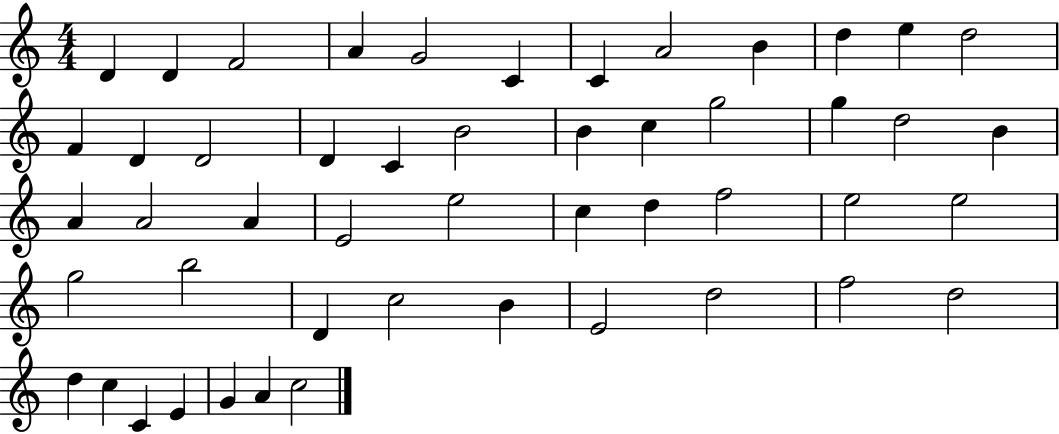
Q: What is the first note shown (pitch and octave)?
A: D4